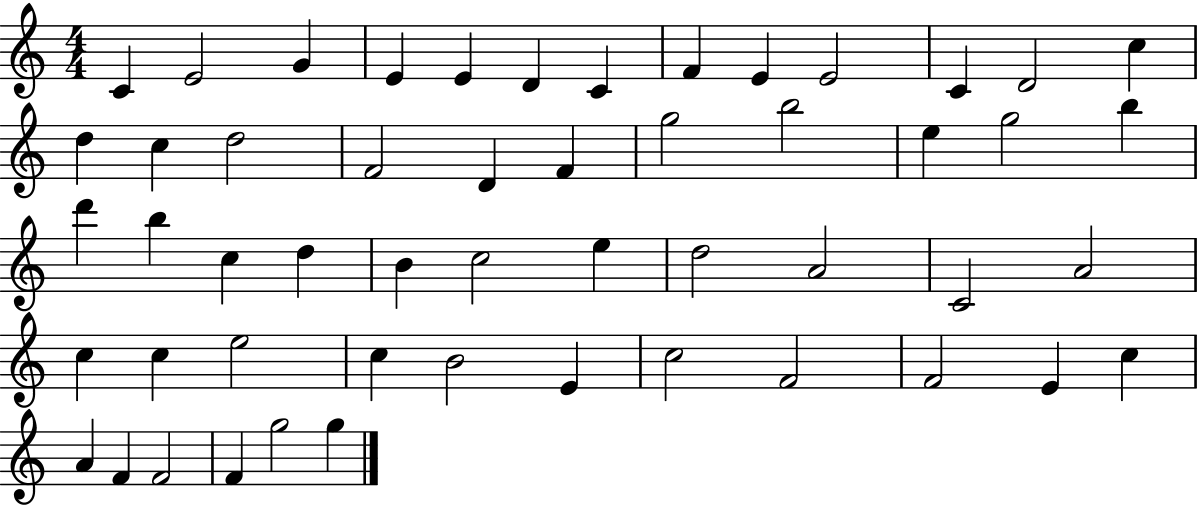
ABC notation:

X:1
T:
M:4/4
L:1/8
K:C
C2 E4 G2 | E2 E2 D2 C2 | F2 E2 E4 | C2 D4 c2 |
d2 c2 d4 | F4 D2 F2 | g4 b4 | e2 g4 b2 |
d'2 b2 c2 d2 | B2 c4 e2 | d4 A4 | C4 A4 |
c2 c2 e4 | c2 B4 E2 | c4 F4 | F4 E2 c2 |
A2 F2 F4 | F2 g4 g2 |]